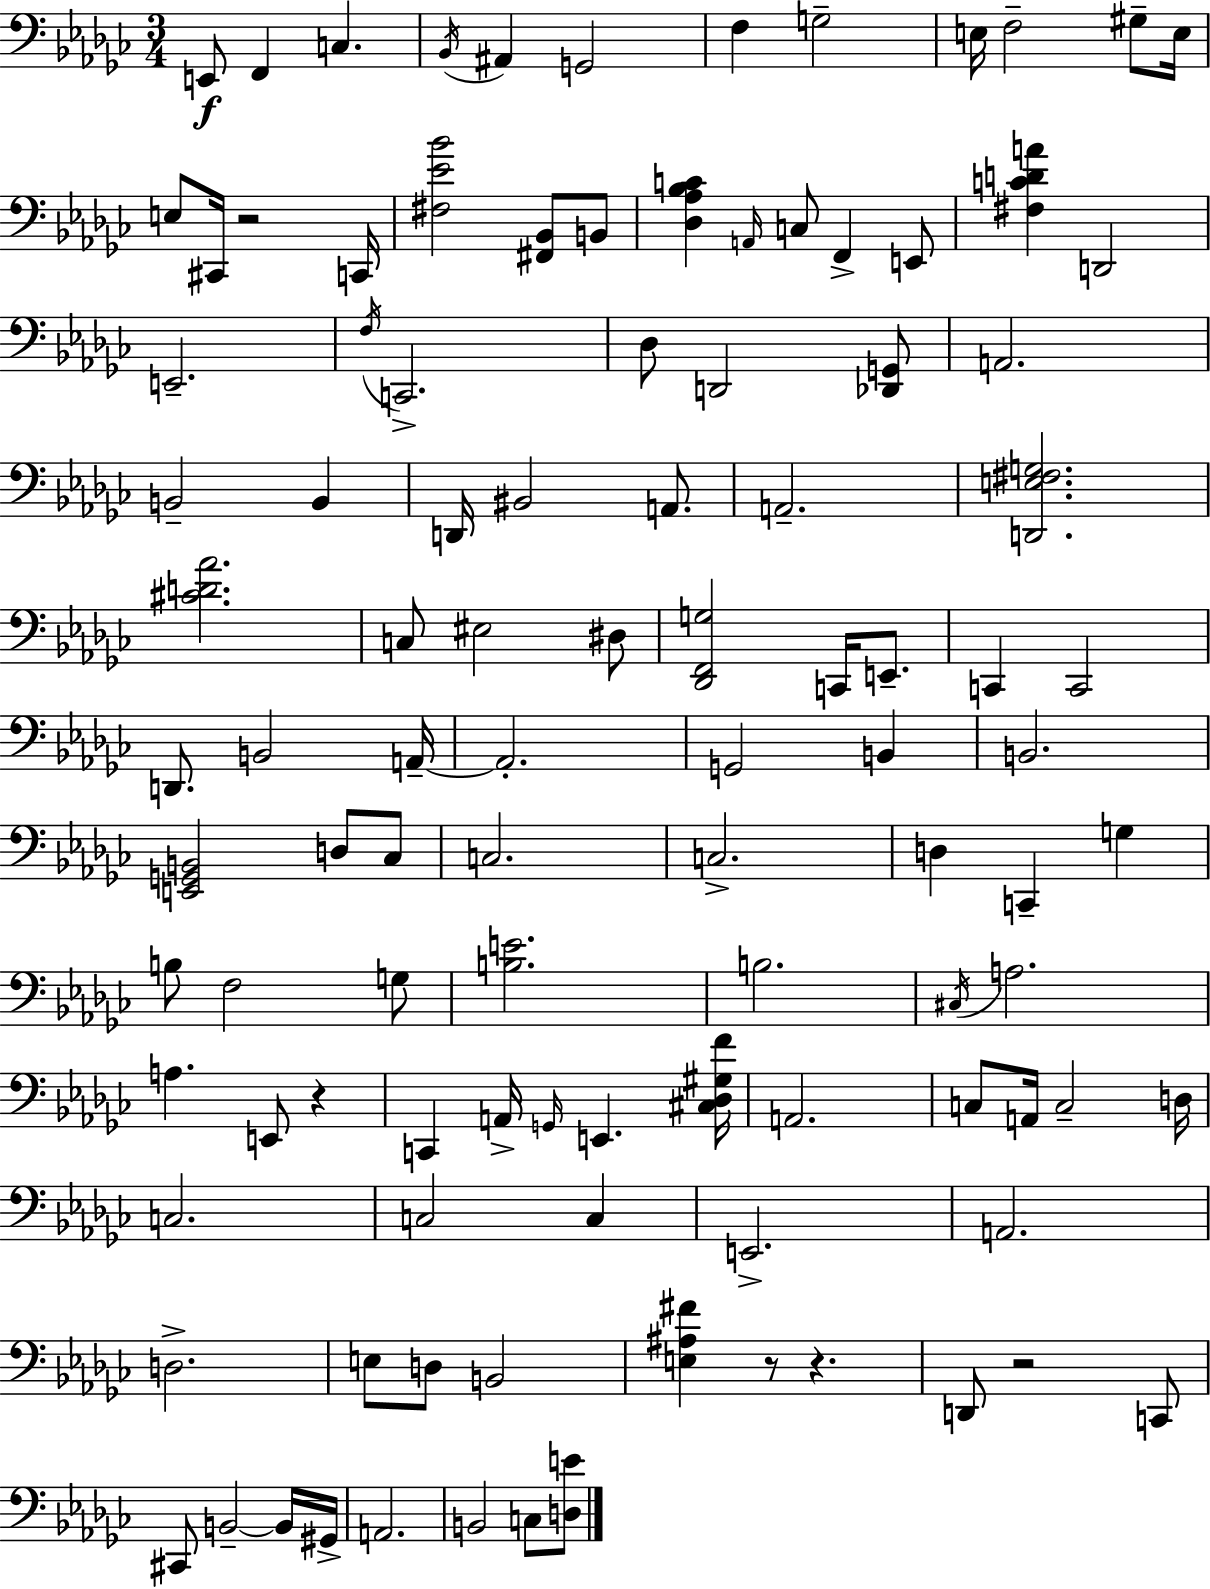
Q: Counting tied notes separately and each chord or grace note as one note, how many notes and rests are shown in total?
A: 107